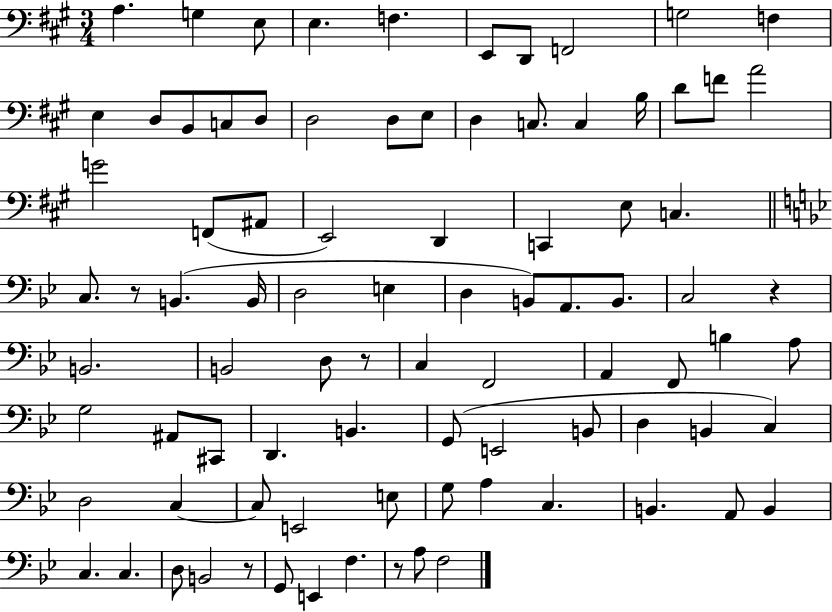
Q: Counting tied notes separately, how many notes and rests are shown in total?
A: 88